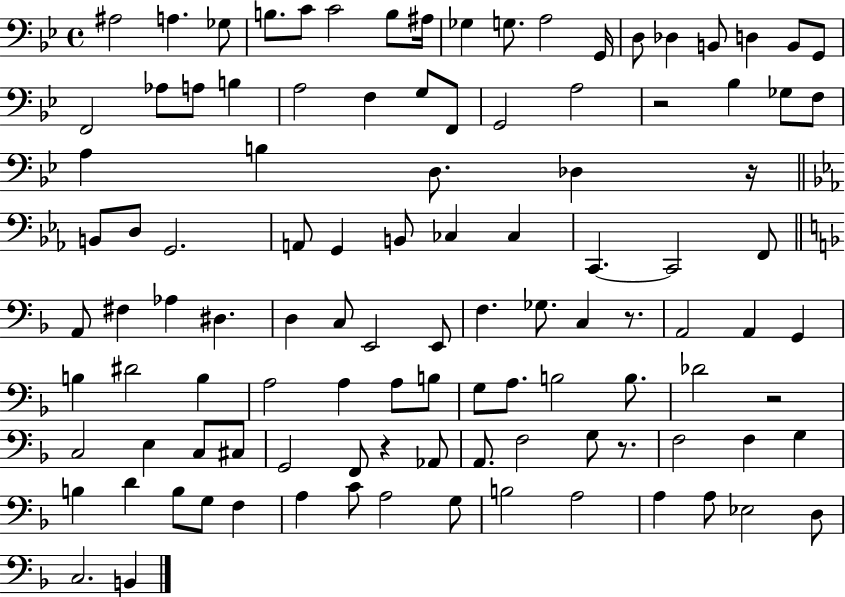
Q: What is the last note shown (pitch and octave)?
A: B2